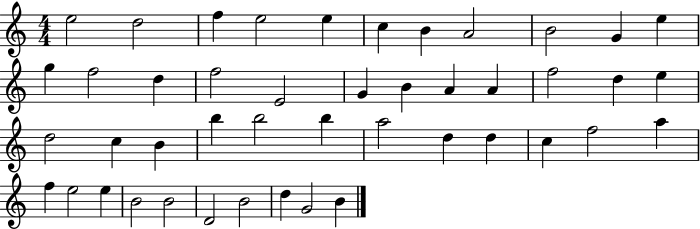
{
  \clef treble
  \numericTimeSignature
  \time 4/4
  \key c \major
  e''2 d''2 | f''4 e''2 e''4 | c''4 b'4 a'2 | b'2 g'4 e''4 | \break g''4 f''2 d''4 | f''2 e'2 | g'4 b'4 a'4 a'4 | f''2 d''4 e''4 | \break d''2 c''4 b'4 | b''4 b''2 b''4 | a''2 d''4 d''4 | c''4 f''2 a''4 | \break f''4 e''2 e''4 | b'2 b'2 | d'2 b'2 | d''4 g'2 b'4 | \break \bar "|."
}